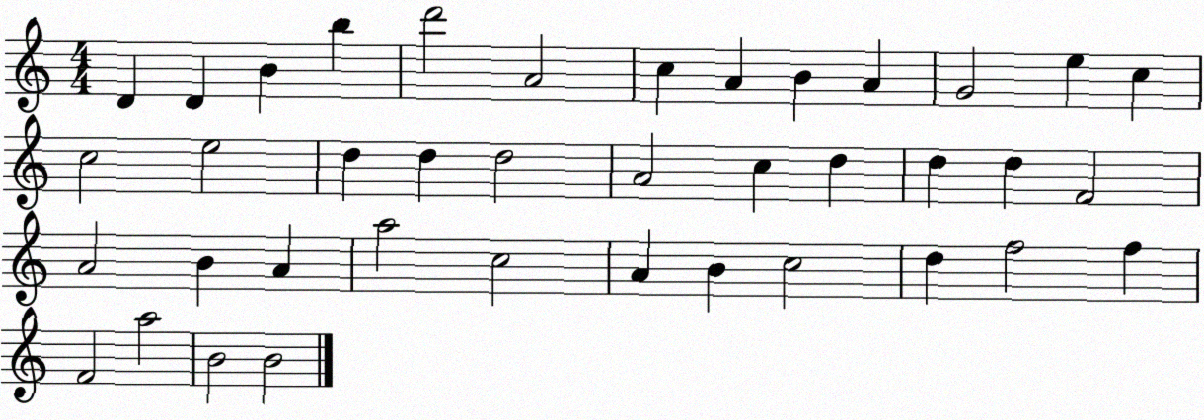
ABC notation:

X:1
T:
M:4/4
L:1/8
K:C
D2 D2 B2 b2 | d'4 A4 | c2 A2 B2 A2 | G4 e2 c2 |
c4 e4 | d2 d2 d4 | A4 c2 d2 | d2 d2 F4 |
A4 B2 A2 | a4 c4 | A2 B2 c4 | d2 f4 f2 |
F4 a4 | B4 B4 |]